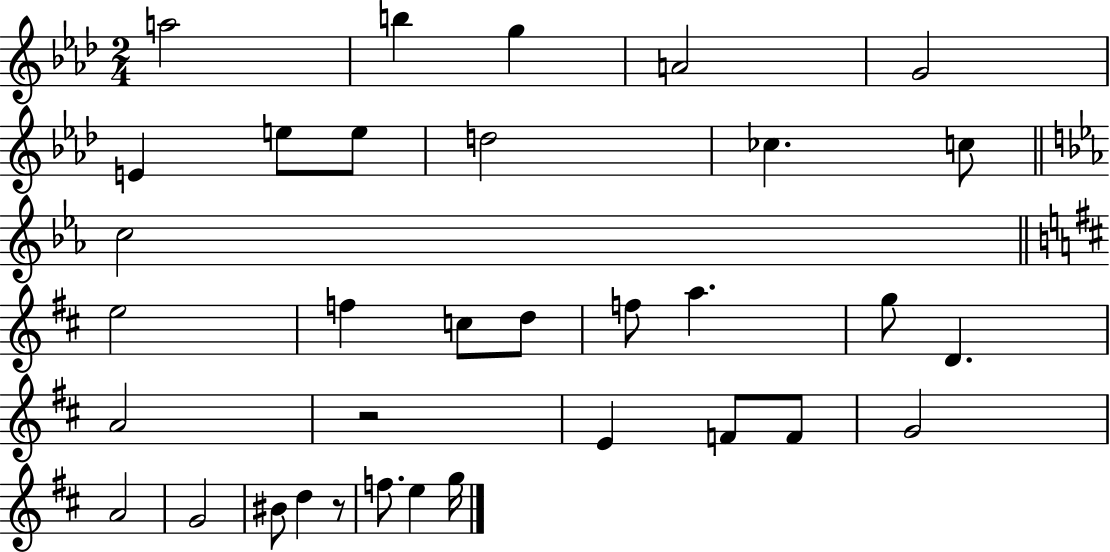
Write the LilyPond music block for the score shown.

{
  \clef treble
  \numericTimeSignature
  \time 2/4
  \key aes \major
  a''2 | b''4 g''4 | a'2 | g'2 | \break e'4 e''8 e''8 | d''2 | ces''4. c''8 | \bar "||" \break \key ees \major c''2 | \bar "||" \break \key b \minor e''2 | f''4 c''8 d''8 | f''8 a''4. | g''8 d'4. | \break a'2 | r2 | e'4 f'8 f'8 | g'2 | \break a'2 | g'2 | bis'8 d''4 r8 | f''8. e''4 g''16 | \break \bar "|."
}